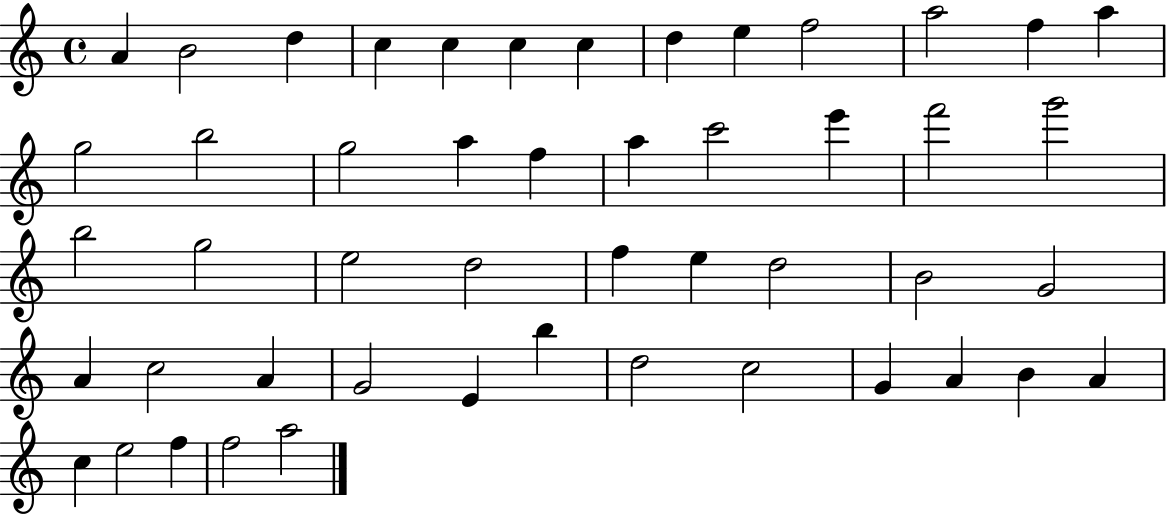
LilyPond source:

{
  \clef treble
  \time 4/4
  \defaultTimeSignature
  \key c \major
  a'4 b'2 d''4 | c''4 c''4 c''4 c''4 | d''4 e''4 f''2 | a''2 f''4 a''4 | \break g''2 b''2 | g''2 a''4 f''4 | a''4 c'''2 e'''4 | f'''2 g'''2 | \break b''2 g''2 | e''2 d''2 | f''4 e''4 d''2 | b'2 g'2 | \break a'4 c''2 a'4 | g'2 e'4 b''4 | d''2 c''2 | g'4 a'4 b'4 a'4 | \break c''4 e''2 f''4 | f''2 a''2 | \bar "|."
}